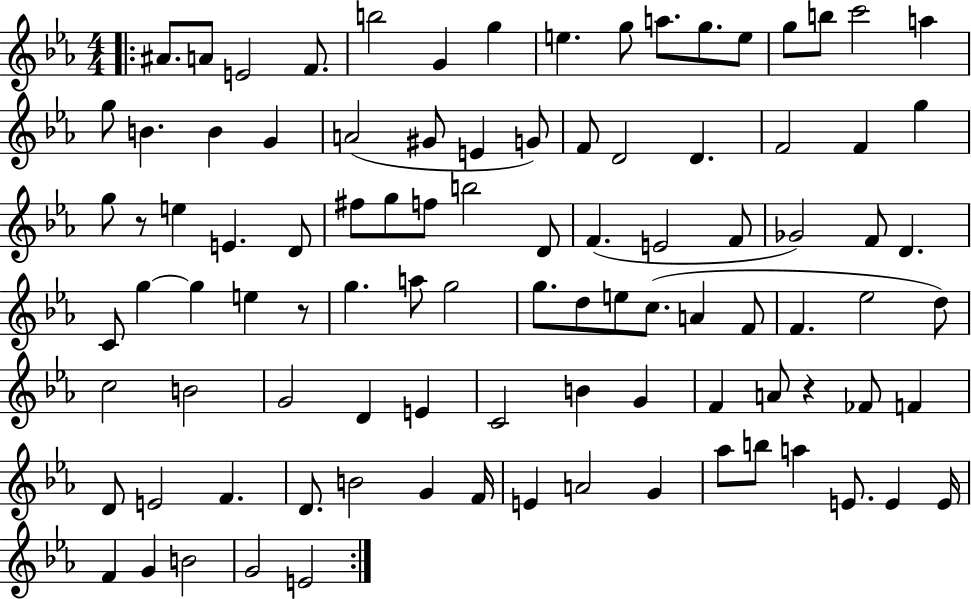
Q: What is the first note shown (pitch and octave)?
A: A#4